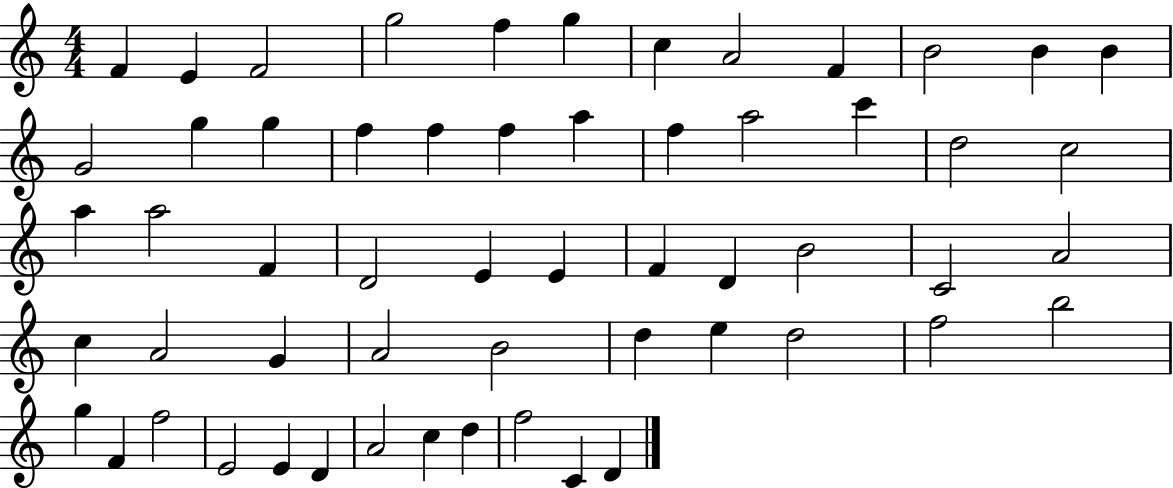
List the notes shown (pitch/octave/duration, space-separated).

F4/q E4/q F4/h G5/h F5/q G5/q C5/q A4/h F4/q B4/h B4/q B4/q G4/h G5/q G5/q F5/q F5/q F5/q A5/q F5/q A5/h C6/q D5/h C5/h A5/q A5/h F4/q D4/h E4/q E4/q F4/q D4/q B4/h C4/h A4/h C5/q A4/h G4/q A4/h B4/h D5/q E5/q D5/h F5/h B5/h G5/q F4/q F5/h E4/h E4/q D4/q A4/h C5/q D5/q F5/h C4/q D4/q